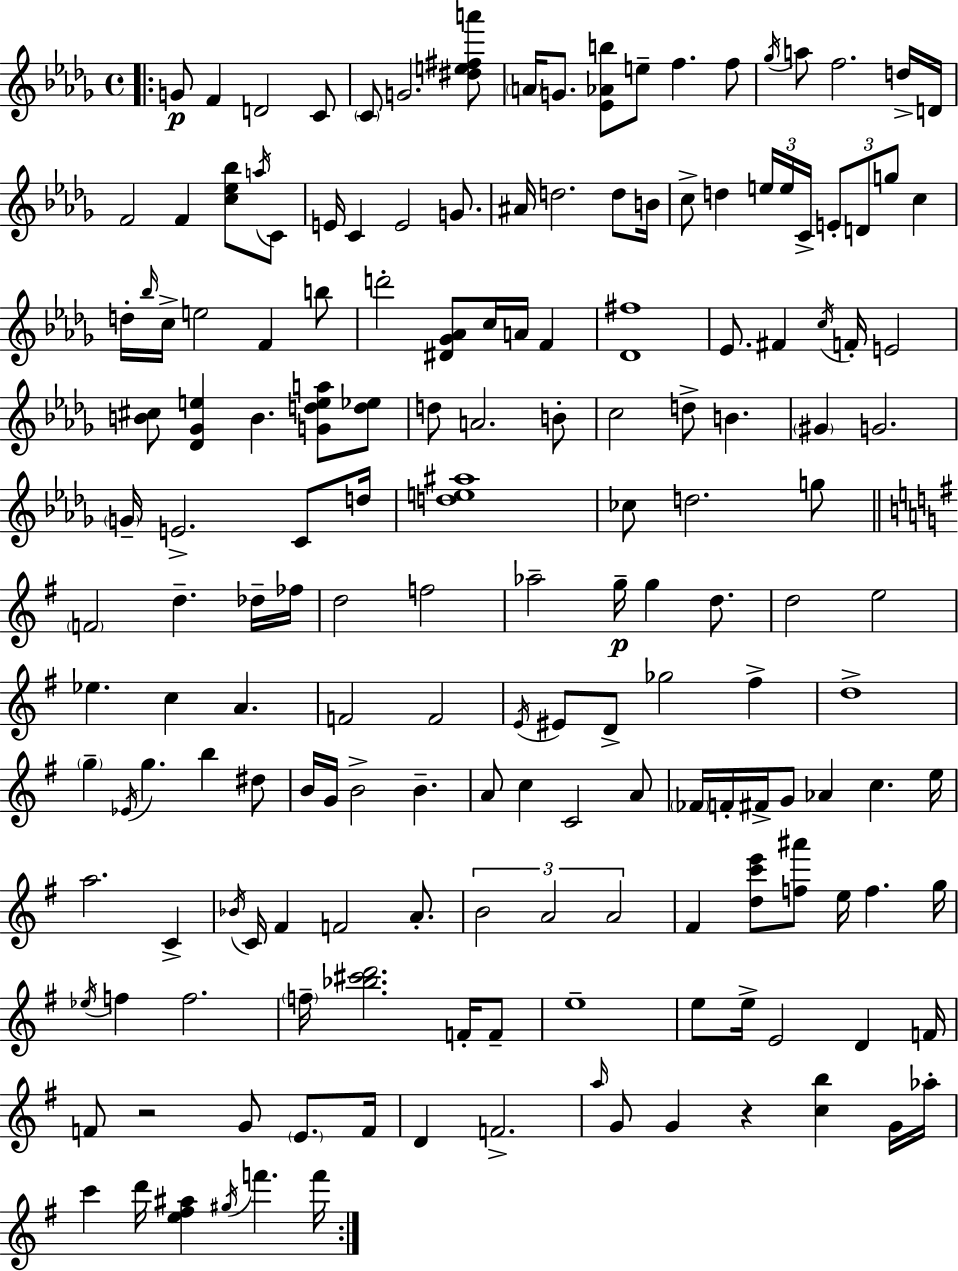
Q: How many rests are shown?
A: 2